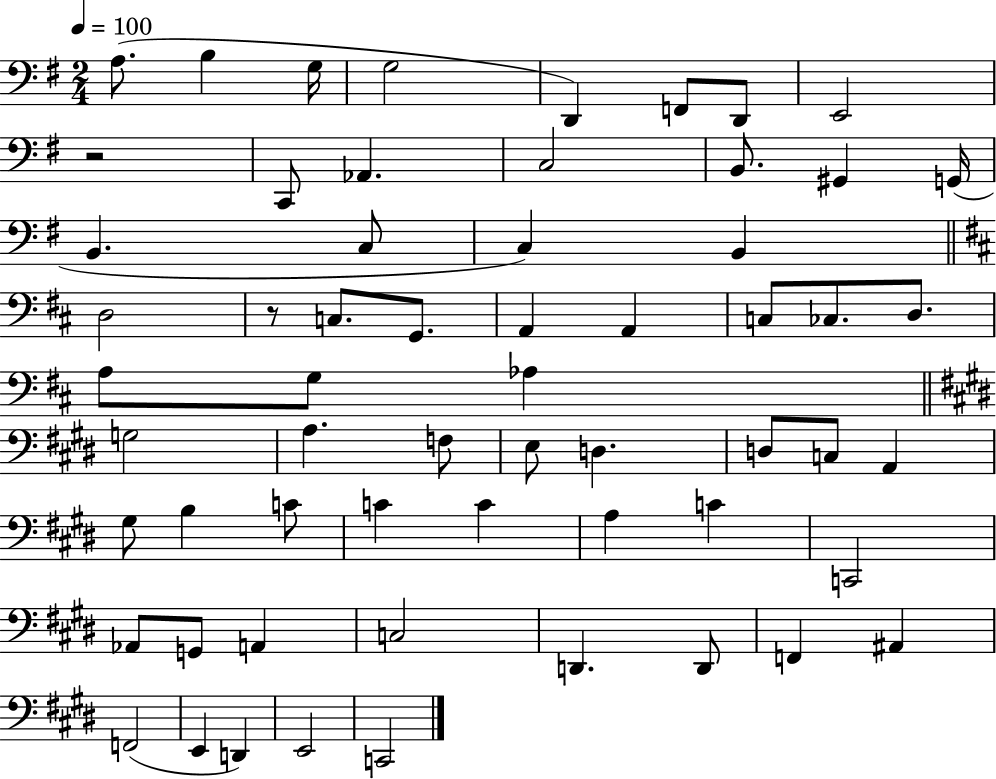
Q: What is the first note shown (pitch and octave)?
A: A3